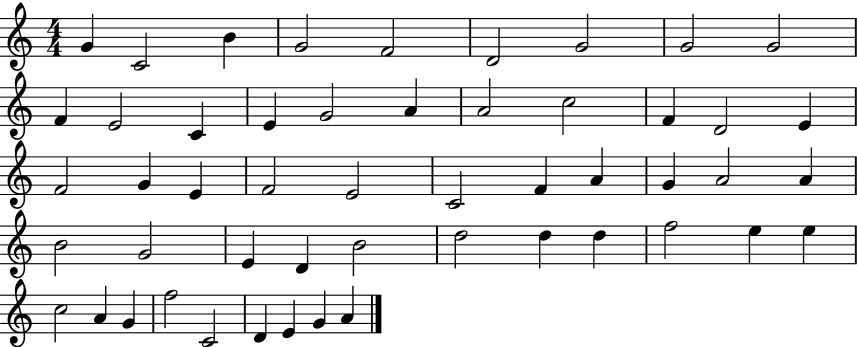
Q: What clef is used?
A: treble